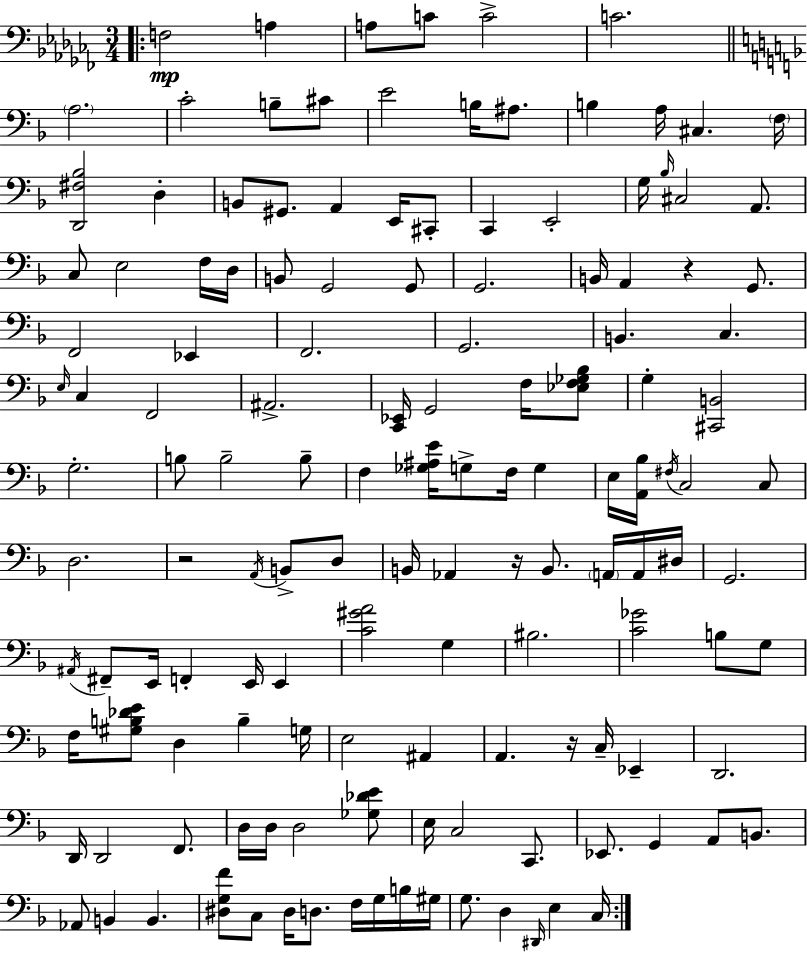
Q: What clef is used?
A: bass